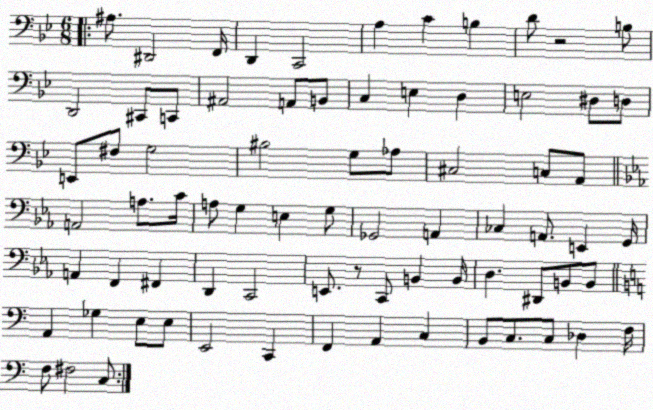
X:1
T:
M:6/8
L:1/8
K:Bb clef=bass
|: ^A,3/2 ^D,,4 F,,/2 | D,,2 C,,4 | A,2 C2 =B,2 | D z4 =B, |
D,,4 ^C,, =C,, | ^A,,4 =A,, =B,, | C,2 =E,2 D,2 | =E,4 ^D, =D, |
=E,, ^F, G,4 | ^B,4 G, _A, | ^C,4 =C, A,, ||
K:Cm clef=bass
=A,,4 =A,3/2 C/2 | =A, G,2 =E,2 G, | _G,,4 =A,,2 | _C,2 =A,,3/2 =E,,2 G,,/2 |
=A,,2 F,,2 ^F,,2 | D,,2 C,,4 | =E,,3/2 z C,, =B,,2 =B,,/2 | D,3 ^D,, =B,, =B,, ||
K:Am clef=bass
A,,2 _G,2 E, E, | E,,4 C,,2 | F,,2 A,,2 C,2 | B,, C,3/2 C, _D,2 F,/2 |
F, ^F,4 C, :|